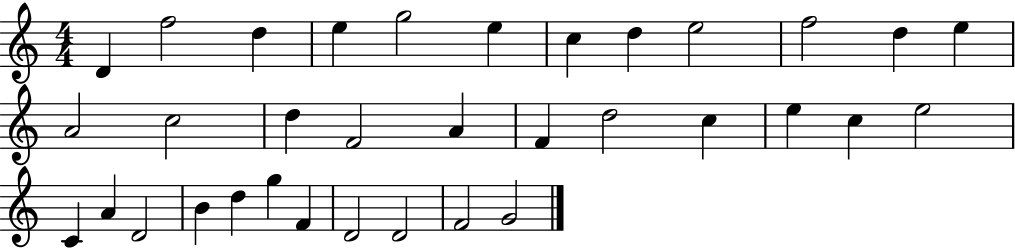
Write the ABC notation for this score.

X:1
T:
M:4/4
L:1/8
K:C
D2 f4 d2 | e2 g4 e2 | c2 d2 e4 | f4 d2 e2 |
A4 c4 | d2 F4 A2 | F2 d4 c2 | e2 c2 e4 |
C2 A2 D4 | B2 d2 g2 F2 | D4 D4 | F4 G4 |]